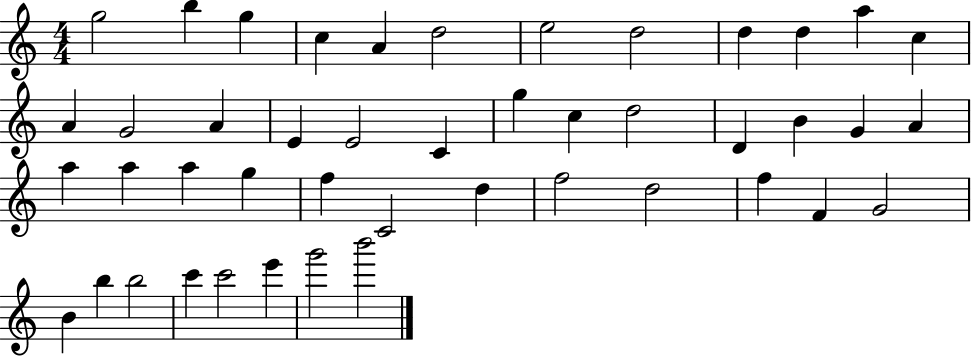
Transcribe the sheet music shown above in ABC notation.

X:1
T:
M:4/4
L:1/8
K:C
g4 b2 g2 | c2 A2 d4 | e4 d4 | d2 d2 a2 c2 |
A2 G4 A2 | E2 E4 C2 | g2 c2 d4 | D2 B2 G2 A2 |
a2 a2 a2 g2 | f2 C4 d2 | f4 d4 | f2 F2 G4 |
B2 b2 b4 | c'2 c'4 e'2 | g'4 b'4 |]